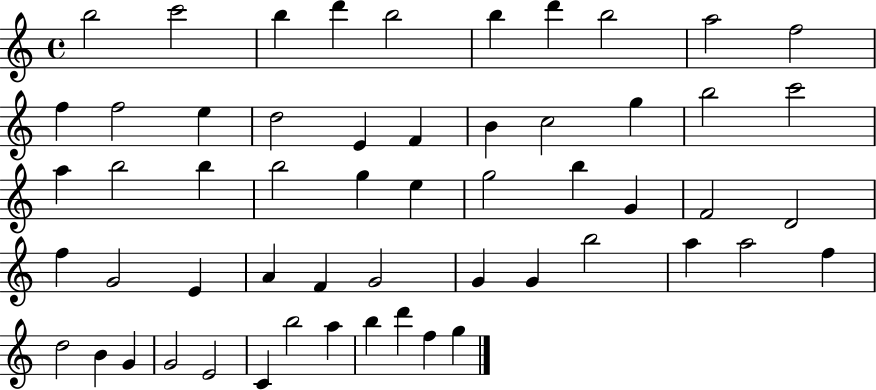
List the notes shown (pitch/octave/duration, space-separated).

B5/h C6/h B5/q D6/q B5/h B5/q D6/q B5/h A5/h F5/h F5/q F5/h E5/q D5/h E4/q F4/q B4/q C5/h G5/q B5/h C6/h A5/q B5/h B5/q B5/h G5/q E5/q G5/h B5/q G4/q F4/h D4/h F5/q G4/h E4/q A4/q F4/q G4/h G4/q G4/q B5/h A5/q A5/h F5/q D5/h B4/q G4/q G4/h E4/h C4/q B5/h A5/q B5/q D6/q F5/q G5/q